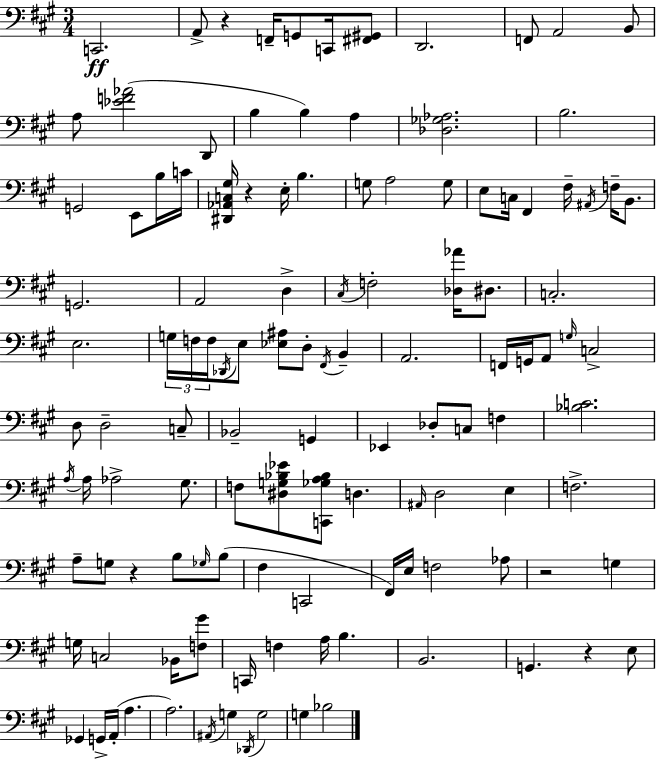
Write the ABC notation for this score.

X:1
T:
M:3/4
L:1/8
K:A clef=bass
!ff!=C,,6 | !accent!A,, z2 !tenuto!=F,,/2 =G,, =C,,/2 [^F,,^G,,] | D,,6 | =F,, A,,4 B,, |
A, ([_E=F_A]4 D,, | B,2 B,2) A,2 | [_D,_G,_A,]6 | B,6 |
=G,,4 E,, B,/2 =C/2 | [^D,,_A,,=C,G,]/2 z2 .E,/2 B,3 | =G, A,4 =G, | E, =C,/2 F,,2 !tenuto!F,/2 {/^A,,/2} !tenuto!=F,/2 B,,3/2 |
=G,,6 | A,,4 !accent!D,2 | {/C,/2} .=F,4 [_D,_A]/2 ^D,3/2 | .=C,6 |
E,6 | (3=G,/2 =F,/2 =F,/2 {/_D,,/2} E, [_E,^A,] .=D, {/^F,,/2} !tenuto!B,,2 | A,,6 | =F,,/2 =G,,/2 A,, {=G,/2} !accent!=C,4 |
D, !tenuto!D,4 !tenuto!=C, | !tenuto!_B,,4 =G,,2 | _E,,2 ._D, =C, =F,2 | [_B,=C]6 |
{/A,/2} A,/2 !accent!_A,4 G,3/2 | =F, [^D,=G,_B,_E] [=C,,_G,A,_B,] =D,3 | {^A,,/2} D,4 E,2 | !accent!=F,6 |
!tenuto!A, =G, z2 B, {_G,/2} (B, | F,2 =C,,4 | F,,/2) E,/2 =F,4 _A, | z4 =G,2 |
=G,/2 =C,4 _B,,/2 [=F,^G] | =C,,/2 =F,2 A,/2 B,3 | B,,6 | =G,,3 z2 E, |
_G,,2 !accent!=G,,/2 (.A,,/2 A,3 | A,6) | {/^A,,/2} =G,2 {/_D,,/2} =G,4 | =G,2 _B,4 |]